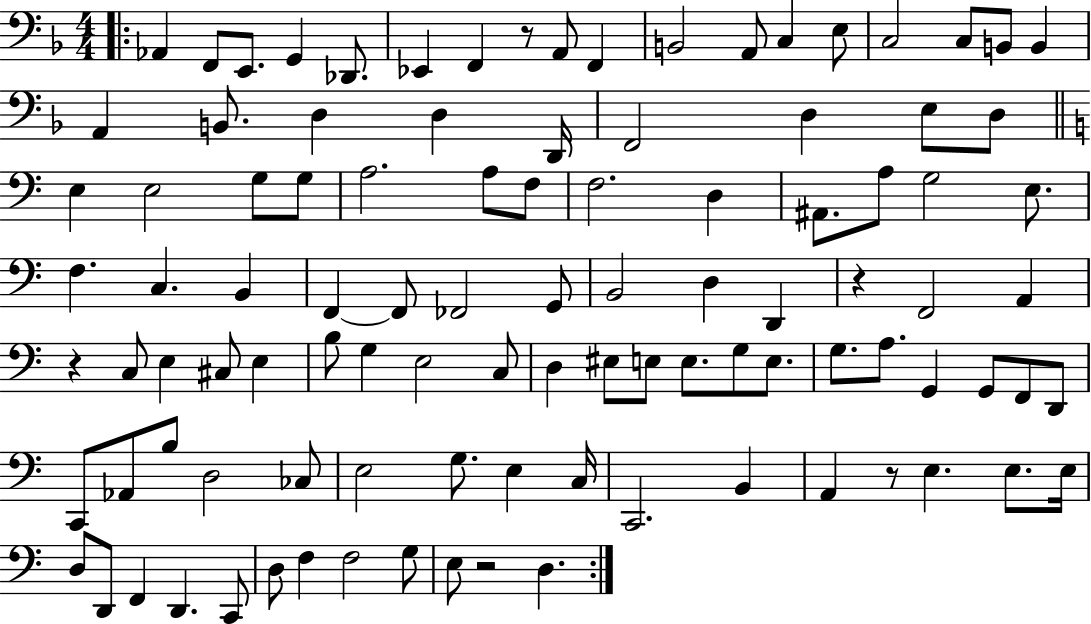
{
  \clef bass
  \numericTimeSignature
  \time 4/4
  \key f \major
  \repeat volta 2 { \bar ".|:" aes,4 f,8 e,8. g,4 des,8. | ees,4 f,4 r8 a,8 f,4 | b,2 a,8 c4 e8 | c2 c8 b,8 b,4 | \break a,4 b,8. d4 d4 d,16 | f,2 d4 e8 d8 | \bar "||" \break \key c \major e4 e2 g8 g8 | a2. a8 f8 | f2. d4 | ais,8. a8 g2 e8. | \break f4. c4. b,4 | f,4~ f,8 fes,2 g,8 | b,2 d4 d,4 | r4 f,2 a,4 | \break r4 c8 e4 cis8 e4 | b8 g4 e2 c8 | d4 eis8 e8 e8. g8 e8. | g8. a8. g,4 g,8 f,8 d,8 | \break c,8 aes,8 b8 d2 ces8 | e2 g8. e4 c16 | c,2. b,4 | a,4 r8 e4. e8. e16 | \break d8 d,8 f,4 d,4. c,8 | d8 f4 f2 g8 | e8 r2 d4. | }
}